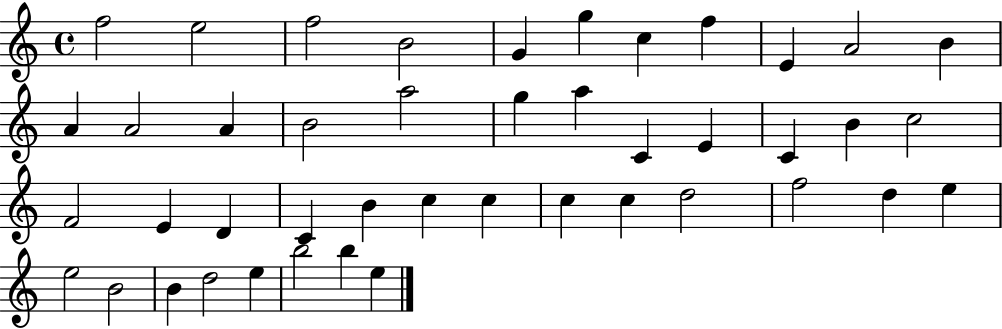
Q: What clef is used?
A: treble